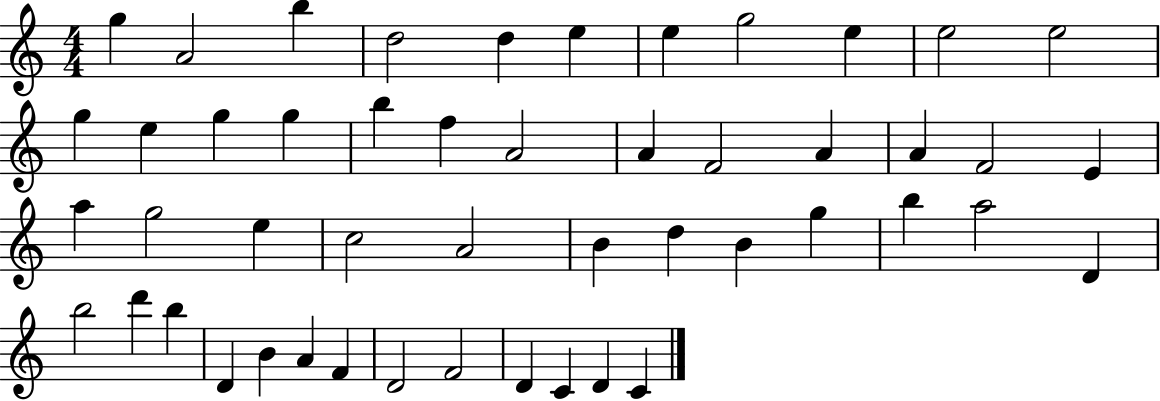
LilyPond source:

{
  \clef treble
  \numericTimeSignature
  \time 4/4
  \key c \major
  g''4 a'2 b''4 | d''2 d''4 e''4 | e''4 g''2 e''4 | e''2 e''2 | \break g''4 e''4 g''4 g''4 | b''4 f''4 a'2 | a'4 f'2 a'4 | a'4 f'2 e'4 | \break a''4 g''2 e''4 | c''2 a'2 | b'4 d''4 b'4 g''4 | b''4 a''2 d'4 | \break b''2 d'''4 b''4 | d'4 b'4 a'4 f'4 | d'2 f'2 | d'4 c'4 d'4 c'4 | \break \bar "|."
}